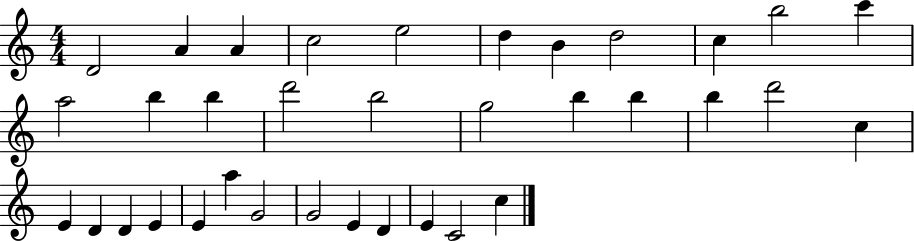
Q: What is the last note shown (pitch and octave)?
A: C5